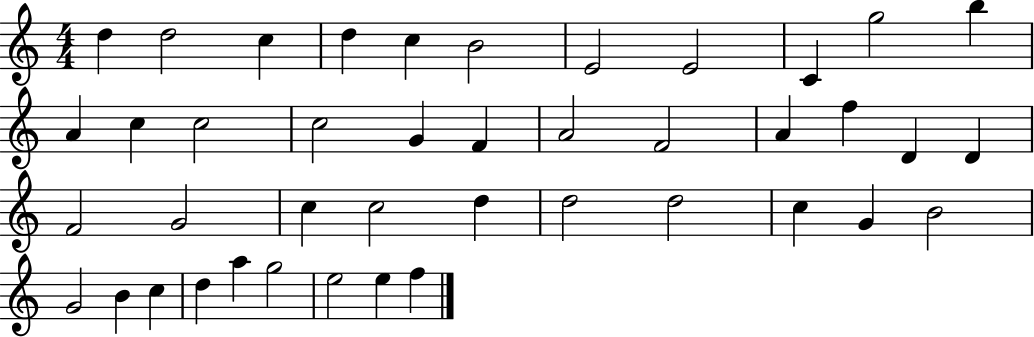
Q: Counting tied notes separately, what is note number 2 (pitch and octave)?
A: D5